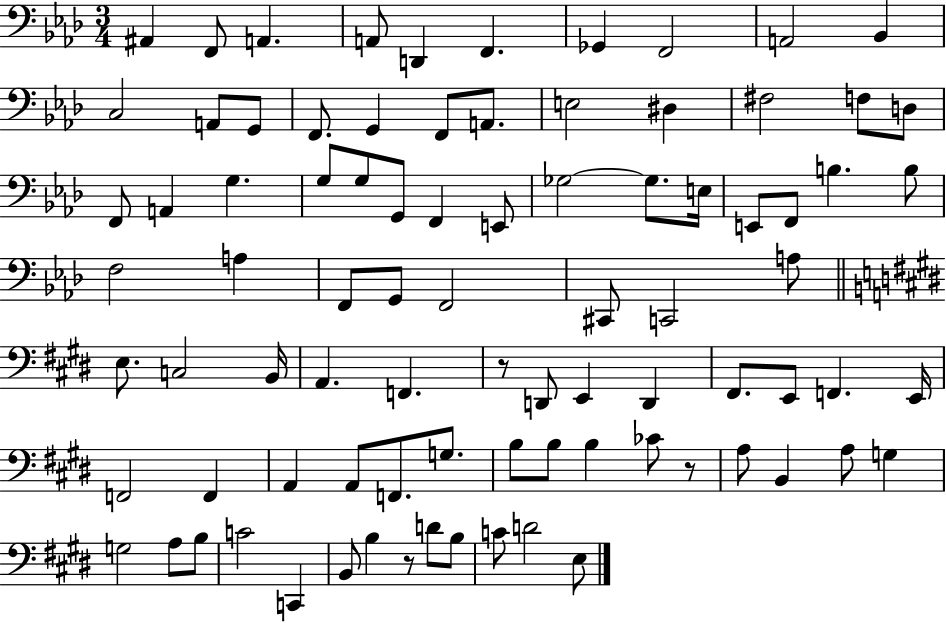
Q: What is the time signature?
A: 3/4